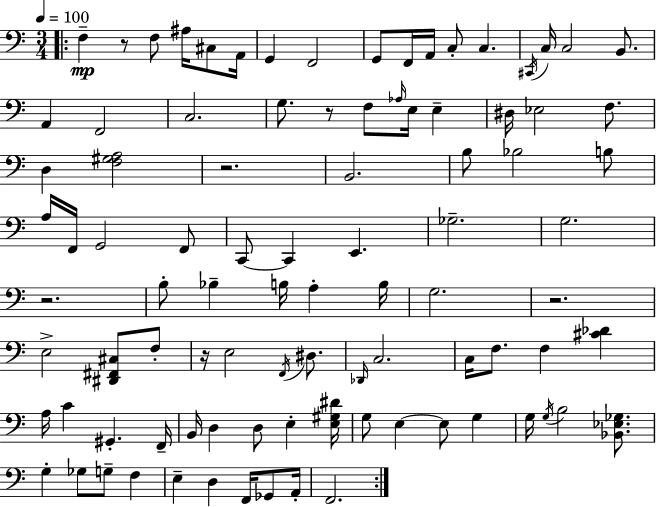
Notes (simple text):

F3/q R/e F3/e A#3/s C#3/e A2/s G2/q F2/h G2/e F2/s A2/s C3/e C3/q. {C#2/s} C3/s C3/h B2/e. A2/q F2/h C3/h. G3/e. R/e F3/e {Ab3/s} E3/s E3/q D#3/s Eb3/h F3/e. D3/q [F3,G#3,A3]/h R/h. B2/h. B3/e Bb3/h B3/e A3/s F2/s G2/h F2/e C2/e C2/q E2/q. Gb3/h. G3/h. R/h. B3/e Bb3/q B3/s A3/q B3/s G3/h. R/h. E3/h [D#2,F#2,C#3]/e F3/e R/s E3/h {F2/s} D#3/e. {Db2/s} C3/h. C3/s F3/e. F3/q [C#4,Db4]/q A3/s C4/q G#2/q. F2/s B2/s D3/q D3/e E3/q [E3,G#3,D#4]/s G3/e E3/q E3/e G3/q G3/s {G3/s} B3/h [Bb2,Eb3,Gb3]/e. G3/q Gb3/e G3/e F3/q E3/q D3/q F2/s Gb2/e A2/s F2/h.